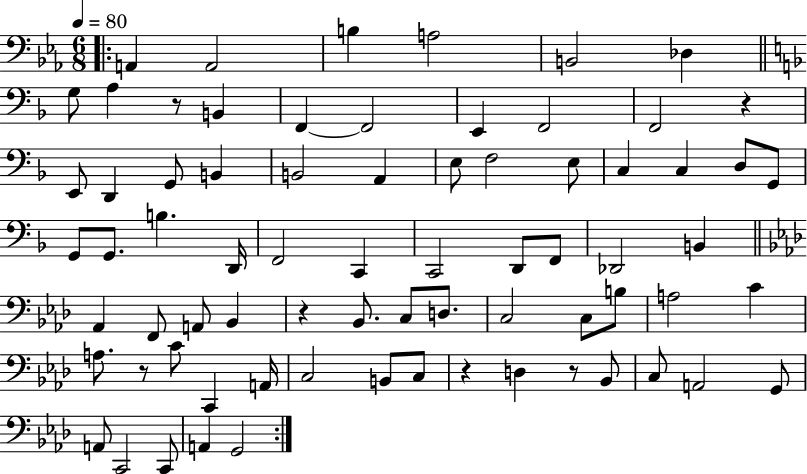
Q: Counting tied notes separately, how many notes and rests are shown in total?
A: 73